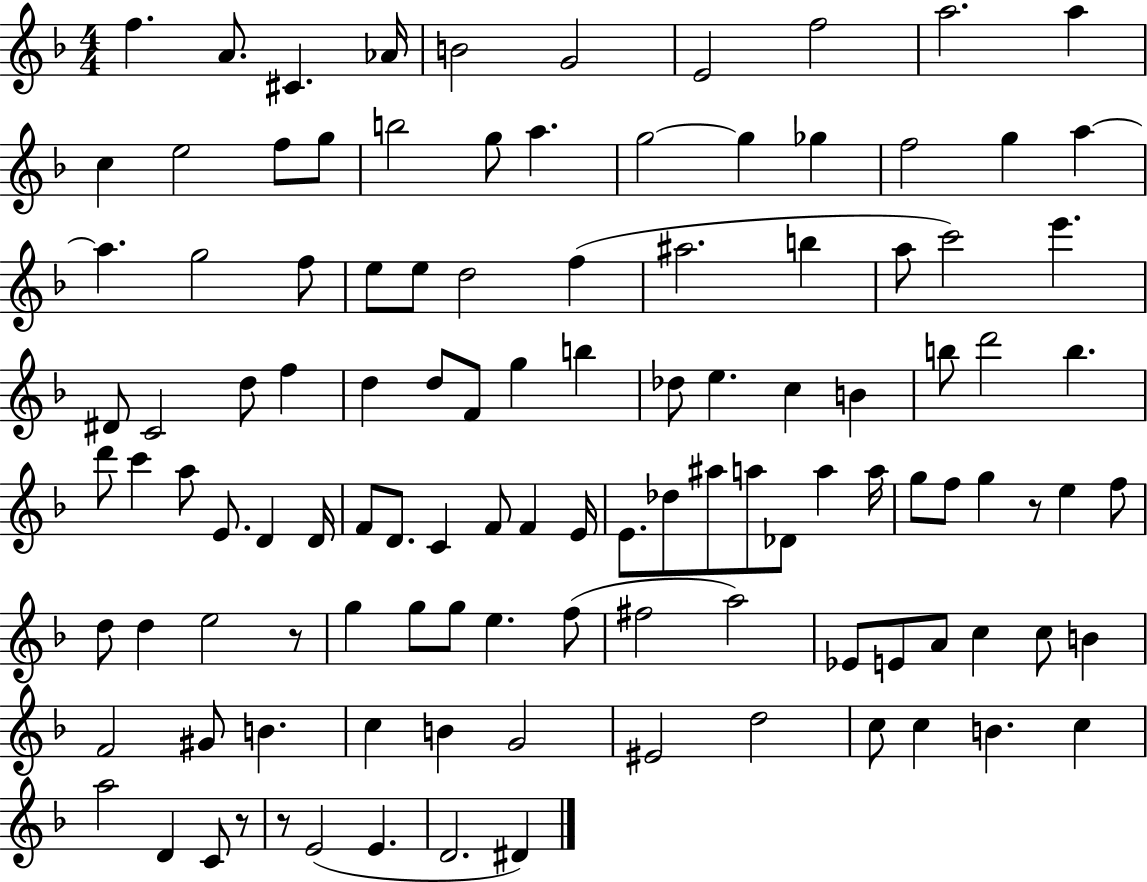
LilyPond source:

{
  \clef treble
  \numericTimeSignature
  \time 4/4
  \key f \major
  f''4. a'8. cis'4. aes'16 | b'2 g'2 | e'2 f''2 | a''2. a''4 | \break c''4 e''2 f''8 g''8 | b''2 g''8 a''4. | g''2~ g''4 ges''4 | f''2 g''4 a''4~ | \break a''4. g''2 f''8 | e''8 e''8 d''2 f''4( | ais''2. b''4 | a''8 c'''2) e'''4. | \break dis'8 c'2 d''8 f''4 | d''4 d''8 f'8 g''4 b''4 | des''8 e''4. c''4 b'4 | b''8 d'''2 b''4. | \break d'''8 c'''4 a''8 e'8. d'4 d'16 | f'8 d'8. c'4 f'8 f'4 e'16 | e'8. des''8 ais''8 a''8 des'8 a''4 a''16 | g''8 f''8 g''4 r8 e''4 f''8 | \break d''8 d''4 e''2 r8 | g''4 g''8 g''8 e''4. f''8( | fis''2 a''2) | ees'8 e'8 a'8 c''4 c''8 b'4 | \break f'2 gis'8 b'4. | c''4 b'4 g'2 | eis'2 d''2 | c''8 c''4 b'4. c''4 | \break a''2 d'4 c'8 r8 | r8 e'2( e'4. | d'2. dis'4) | \bar "|."
}